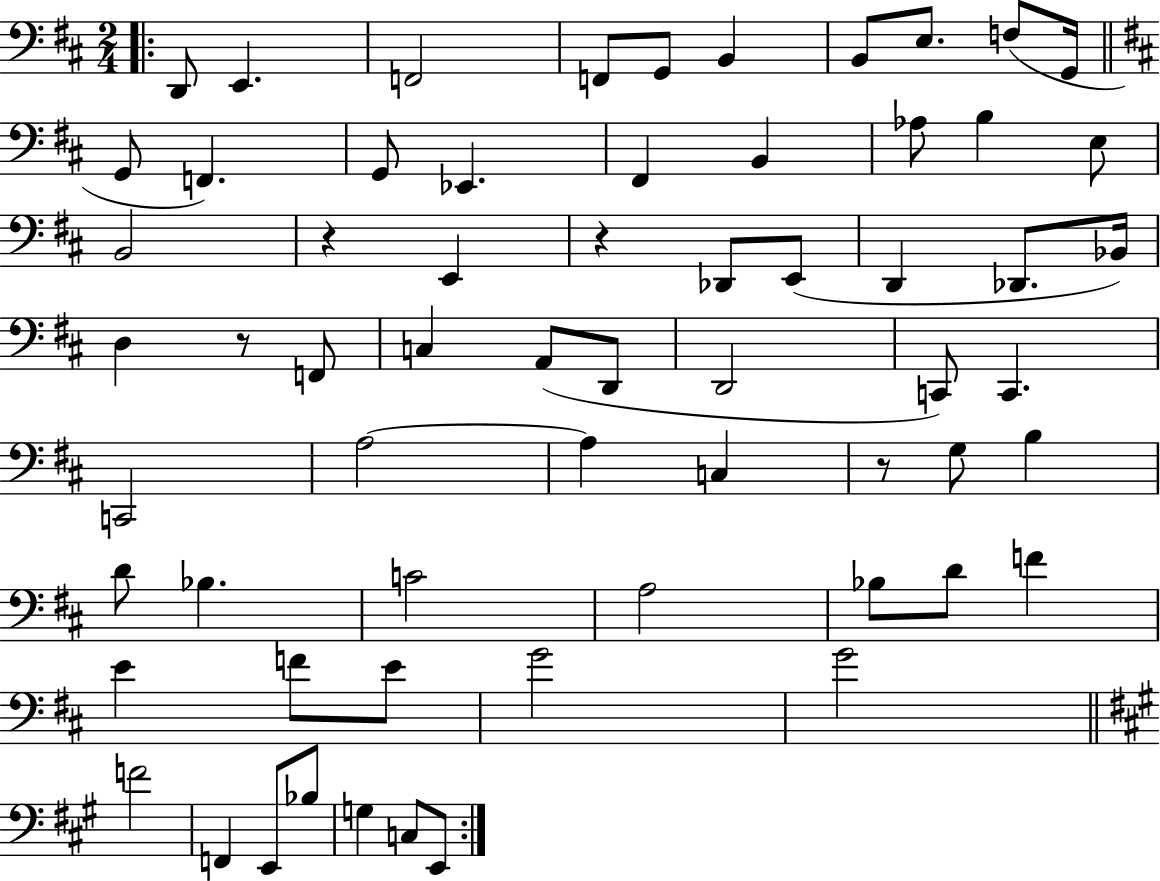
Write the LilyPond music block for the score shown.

{
  \clef bass
  \numericTimeSignature
  \time 2/4
  \key d \major
  \repeat volta 2 { \bar ".|:" d,8 e,4. | f,2 | f,8 g,8 b,4 | b,8 e8. f8( g,16 | \break \bar "||" \break \key d \major g,8 f,4.) | g,8 ees,4. | fis,4 b,4 | aes8 b4 e8 | \break b,2 | r4 e,4 | r4 des,8 e,8( | d,4 des,8. bes,16) | \break d4 r8 f,8 | c4 a,8( d,8 | d,2 | c,8) c,4. | \break c,2 | a2~ | a4 c4 | r8 g8 b4 | \break d'8 bes4. | c'2 | a2 | bes8 d'8 f'4 | \break e'4 f'8 e'8 | g'2 | g'2 | \bar "||" \break \key a \major f'2 | f,4 e,8 bes8 | g4 c8 e,8 | }
}